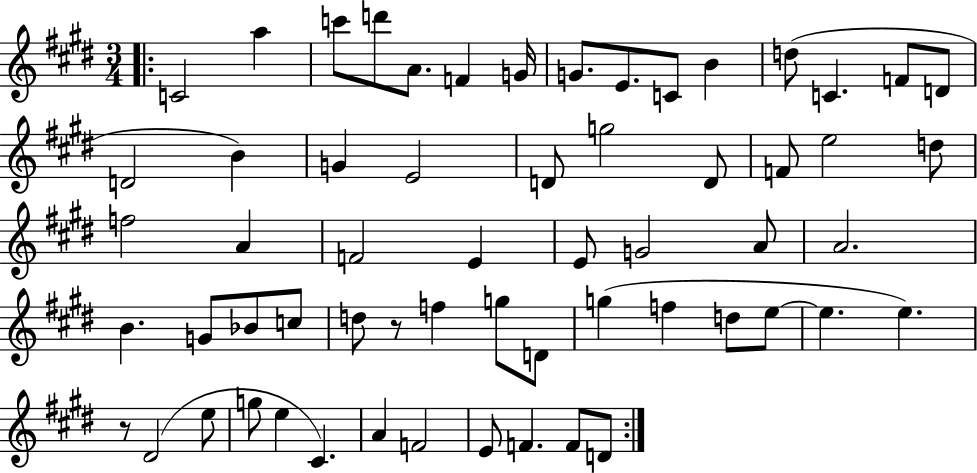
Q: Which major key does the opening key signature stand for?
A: E major